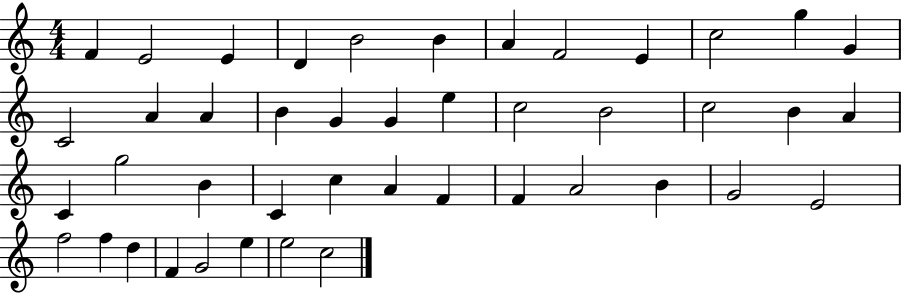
X:1
T:
M:4/4
L:1/8
K:C
F2 E4 E2 | D2 B4 B2 | A2 F4 E2 | c4 g2 G2 |
C4 A2 A2 | B2 G2 G2 e2 | c4 B4 | c4 B2 A2 |
C2 g4 B2 | C2 c2 A2 F2 | F2 A4 B2 | G4 E4 |
f4 f2 d2 | F2 G4 e2 | e4 c4 |]